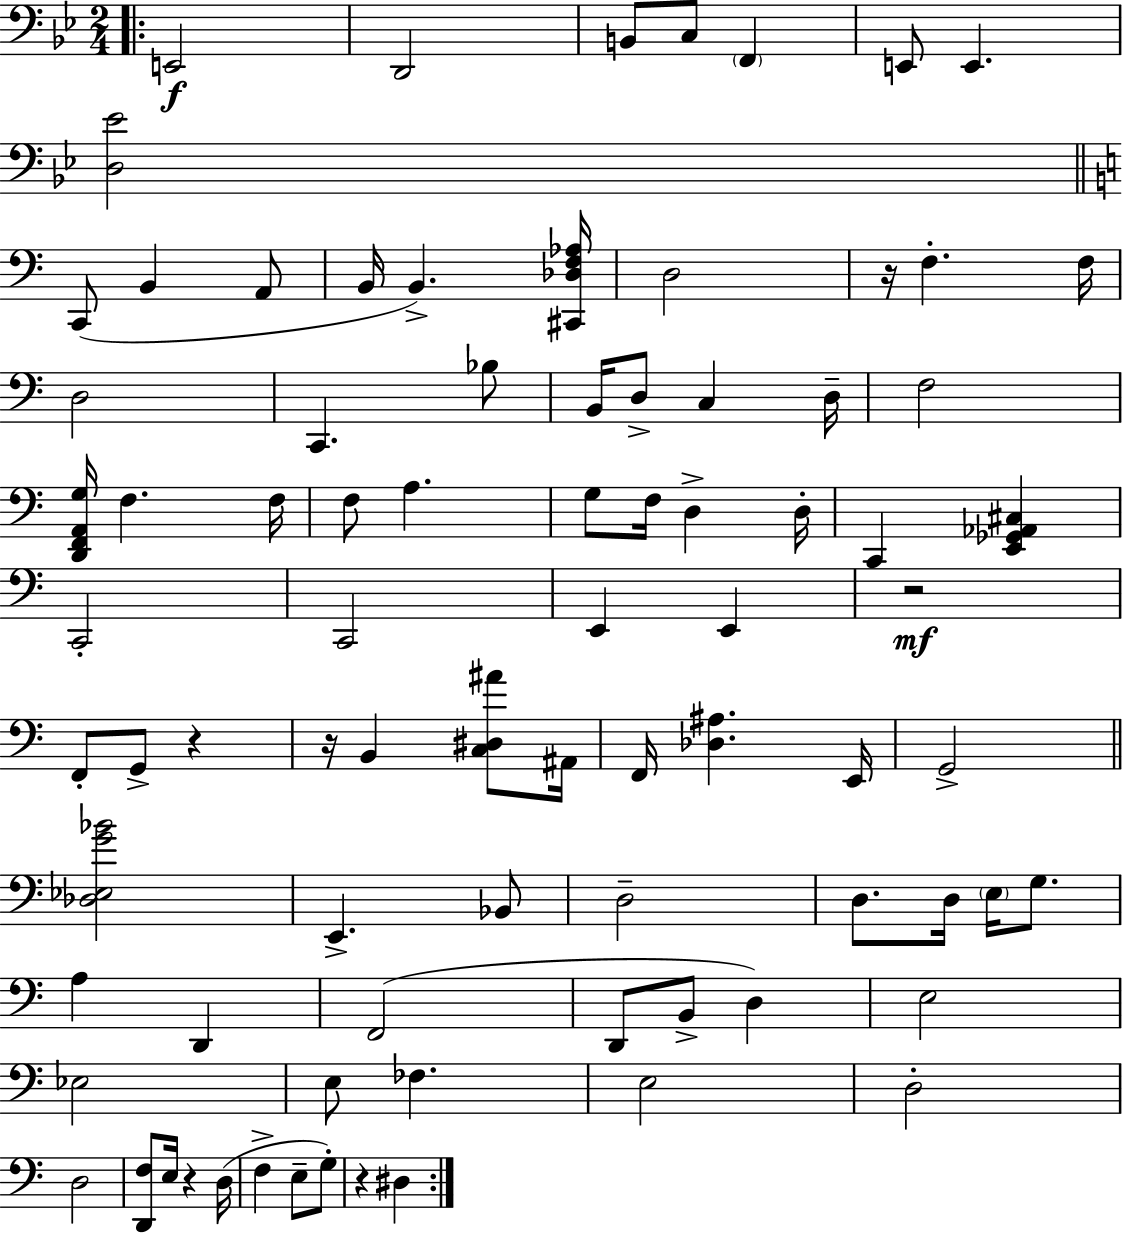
E2/h D2/h B2/e C3/e F2/q E2/e E2/q. [D3,Eb4]/h C2/e B2/q A2/e B2/s B2/q. [C#2,Db3,F3,Ab3]/s D3/h R/s F3/q. F3/s D3/h C2/q. Bb3/e B2/s D3/e C3/q D3/s F3/h [D2,F2,A2,G3]/s F3/q. F3/s F3/e A3/q. G3/e F3/s D3/q D3/s C2/q [E2,Gb2,Ab2,C#3]/q C2/h C2/h E2/q E2/q R/h F2/e G2/e R/q R/s B2/q [C3,D#3,A#4]/e A#2/s F2/s [Db3,A#3]/q. E2/s G2/h [Db3,Eb3,G4,Bb4]/h E2/q. Bb2/e D3/h D3/e. D3/s E3/s G3/e. A3/q D2/q F2/h D2/e B2/e D3/q E3/h Eb3/h E3/e Fb3/q. E3/h D3/h D3/h [D2,F3]/e E3/s R/q D3/s F3/q E3/e G3/e R/q D#3/q